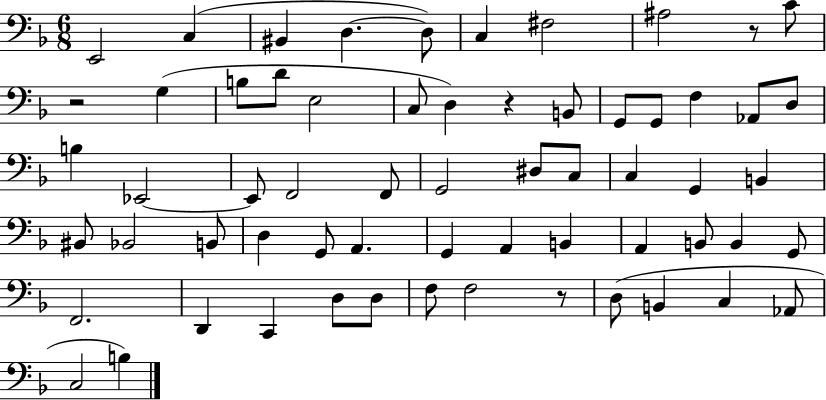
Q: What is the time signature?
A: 6/8